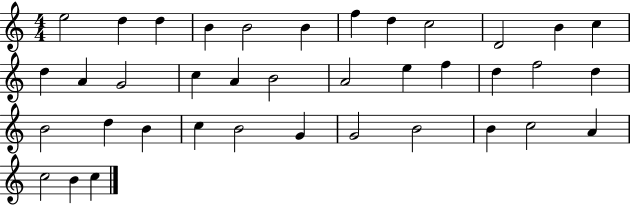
{
  \clef treble
  \numericTimeSignature
  \time 4/4
  \key c \major
  e''2 d''4 d''4 | b'4 b'2 b'4 | f''4 d''4 c''2 | d'2 b'4 c''4 | \break d''4 a'4 g'2 | c''4 a'4 b'2 | a'2 e''4 f''4 | d''4 f''2 d''4 | \break b'2 d''4 b'4 | c''4 b'2 g'4 | g'2 b'2 | b'4 c''2 a'4 | \break c''2 b'4 c''4 | \bar "|."
}